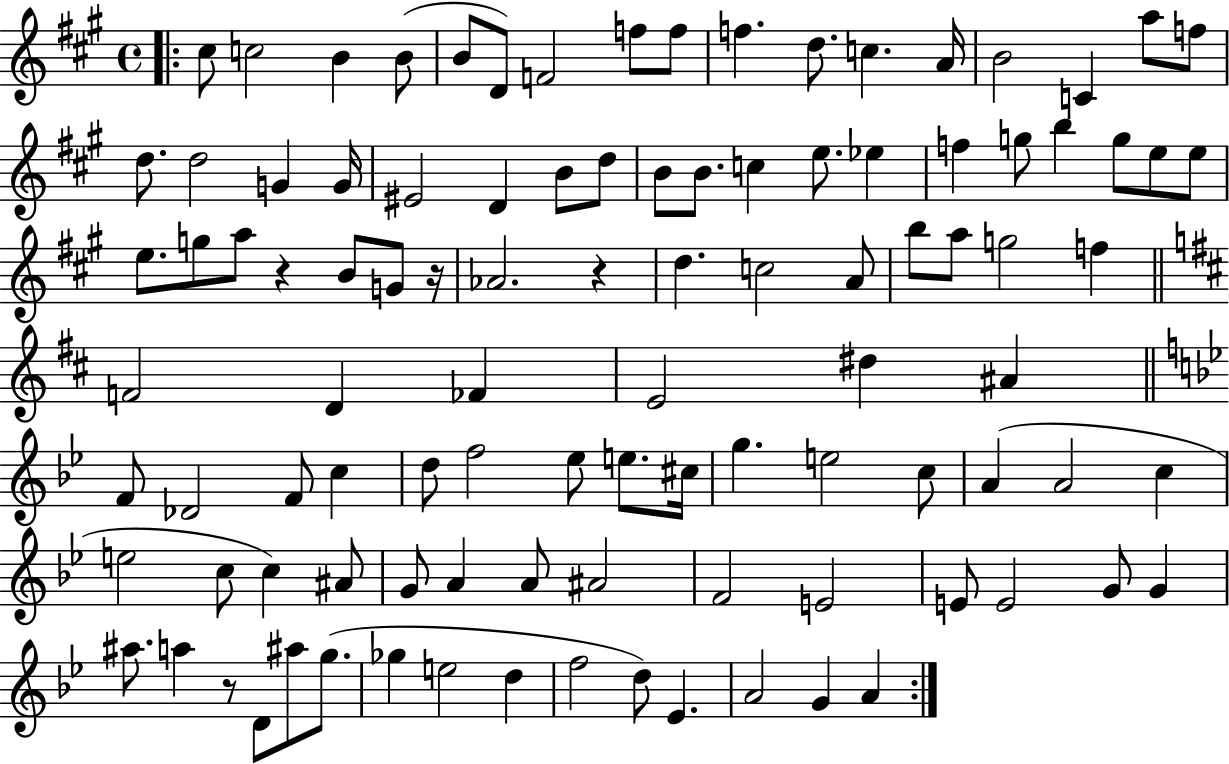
{
  \clef treble
  \time 4/4
  \defaultTimeSignature
  \key a \major
  \repeat volta 2 { \bar ".|:" cis''8 c''2 b'4 b'8( | b'8 d'8) f'2 f''8 f''8 | f''4. d''8. c''4. a'16 | b'2 c'4 a''8 f''8 | \break d''8. d''2 g'4 g'16 | eis'2 d'4 b'8 d''8 | b'8 b'8. c''4 e''8. ees''4 | f''4 g''8 b''4 g''8 e''8 e''8 | \break e''8. g''8 a''8 r4 b'8 g'8 r16 | aes'2. r4 | d''4. c''2 a'8 | b''8 a''8 g''2 f''4 | \break \bar "||" \break \key d \major f'2 d'4 fes'4 | e'2 dis''4 ais'4 | \bar "||" \break \key bes \major f'8 des'2 f'8 c''4 | d''8 f''2 ees''8 e''8. cis''16 | g''4. e''2 c''8 | a'4( a'2 c''4 | \break e''2 c''8 c''4) ais'8 | g'8 a'4 a'8 ais'2 | f'2 e'2 | e'8 e'2 g'8 g'4 | \break ais''8. a''4 r8 d'8 ais''8 g''8.( | ges''4 e''2 d''4 | f''2 d''8) ees'4. | a'2 g'4 a'4 | \break }
}